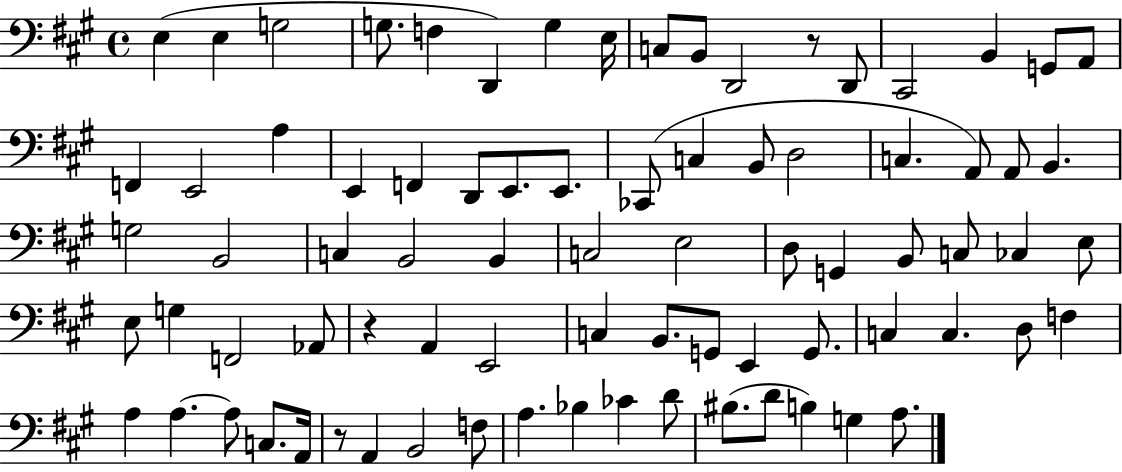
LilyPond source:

{
  \clef bass
  \time 4/4
  \defaultTimeSignature
  \key a \major
  e4( e4 g2 | g8. f4 d,4) g4 e16 | c8 b,8 d,2 r8 d,8 | cis,2 b,4 g,8 a,8 | \break f,4 e,2 a4 | e,4 f,4 d,8 e,8. e,8. | ces,8( c4 b,8 d2 | c4. a,8) a,8 b,4. | \break g2 b,2 | c4 b,2 b,4 | c2 e2 | d8 g,4 b,8 c8 ces4 e8 | \break e8 g4 f,2 aes,8 | r4 a,4 e,2 | c4 b,8. g,8 e,4 g,8. | c4 c4. d8 f4 | \break a4 a4.~ a8 c8. a,16 | r8 a,4 b,2 f8 | a4. bes4 ces'4 d'8 | bis8.( d'8 b4) g4 a8. | \break \bar "|."
}